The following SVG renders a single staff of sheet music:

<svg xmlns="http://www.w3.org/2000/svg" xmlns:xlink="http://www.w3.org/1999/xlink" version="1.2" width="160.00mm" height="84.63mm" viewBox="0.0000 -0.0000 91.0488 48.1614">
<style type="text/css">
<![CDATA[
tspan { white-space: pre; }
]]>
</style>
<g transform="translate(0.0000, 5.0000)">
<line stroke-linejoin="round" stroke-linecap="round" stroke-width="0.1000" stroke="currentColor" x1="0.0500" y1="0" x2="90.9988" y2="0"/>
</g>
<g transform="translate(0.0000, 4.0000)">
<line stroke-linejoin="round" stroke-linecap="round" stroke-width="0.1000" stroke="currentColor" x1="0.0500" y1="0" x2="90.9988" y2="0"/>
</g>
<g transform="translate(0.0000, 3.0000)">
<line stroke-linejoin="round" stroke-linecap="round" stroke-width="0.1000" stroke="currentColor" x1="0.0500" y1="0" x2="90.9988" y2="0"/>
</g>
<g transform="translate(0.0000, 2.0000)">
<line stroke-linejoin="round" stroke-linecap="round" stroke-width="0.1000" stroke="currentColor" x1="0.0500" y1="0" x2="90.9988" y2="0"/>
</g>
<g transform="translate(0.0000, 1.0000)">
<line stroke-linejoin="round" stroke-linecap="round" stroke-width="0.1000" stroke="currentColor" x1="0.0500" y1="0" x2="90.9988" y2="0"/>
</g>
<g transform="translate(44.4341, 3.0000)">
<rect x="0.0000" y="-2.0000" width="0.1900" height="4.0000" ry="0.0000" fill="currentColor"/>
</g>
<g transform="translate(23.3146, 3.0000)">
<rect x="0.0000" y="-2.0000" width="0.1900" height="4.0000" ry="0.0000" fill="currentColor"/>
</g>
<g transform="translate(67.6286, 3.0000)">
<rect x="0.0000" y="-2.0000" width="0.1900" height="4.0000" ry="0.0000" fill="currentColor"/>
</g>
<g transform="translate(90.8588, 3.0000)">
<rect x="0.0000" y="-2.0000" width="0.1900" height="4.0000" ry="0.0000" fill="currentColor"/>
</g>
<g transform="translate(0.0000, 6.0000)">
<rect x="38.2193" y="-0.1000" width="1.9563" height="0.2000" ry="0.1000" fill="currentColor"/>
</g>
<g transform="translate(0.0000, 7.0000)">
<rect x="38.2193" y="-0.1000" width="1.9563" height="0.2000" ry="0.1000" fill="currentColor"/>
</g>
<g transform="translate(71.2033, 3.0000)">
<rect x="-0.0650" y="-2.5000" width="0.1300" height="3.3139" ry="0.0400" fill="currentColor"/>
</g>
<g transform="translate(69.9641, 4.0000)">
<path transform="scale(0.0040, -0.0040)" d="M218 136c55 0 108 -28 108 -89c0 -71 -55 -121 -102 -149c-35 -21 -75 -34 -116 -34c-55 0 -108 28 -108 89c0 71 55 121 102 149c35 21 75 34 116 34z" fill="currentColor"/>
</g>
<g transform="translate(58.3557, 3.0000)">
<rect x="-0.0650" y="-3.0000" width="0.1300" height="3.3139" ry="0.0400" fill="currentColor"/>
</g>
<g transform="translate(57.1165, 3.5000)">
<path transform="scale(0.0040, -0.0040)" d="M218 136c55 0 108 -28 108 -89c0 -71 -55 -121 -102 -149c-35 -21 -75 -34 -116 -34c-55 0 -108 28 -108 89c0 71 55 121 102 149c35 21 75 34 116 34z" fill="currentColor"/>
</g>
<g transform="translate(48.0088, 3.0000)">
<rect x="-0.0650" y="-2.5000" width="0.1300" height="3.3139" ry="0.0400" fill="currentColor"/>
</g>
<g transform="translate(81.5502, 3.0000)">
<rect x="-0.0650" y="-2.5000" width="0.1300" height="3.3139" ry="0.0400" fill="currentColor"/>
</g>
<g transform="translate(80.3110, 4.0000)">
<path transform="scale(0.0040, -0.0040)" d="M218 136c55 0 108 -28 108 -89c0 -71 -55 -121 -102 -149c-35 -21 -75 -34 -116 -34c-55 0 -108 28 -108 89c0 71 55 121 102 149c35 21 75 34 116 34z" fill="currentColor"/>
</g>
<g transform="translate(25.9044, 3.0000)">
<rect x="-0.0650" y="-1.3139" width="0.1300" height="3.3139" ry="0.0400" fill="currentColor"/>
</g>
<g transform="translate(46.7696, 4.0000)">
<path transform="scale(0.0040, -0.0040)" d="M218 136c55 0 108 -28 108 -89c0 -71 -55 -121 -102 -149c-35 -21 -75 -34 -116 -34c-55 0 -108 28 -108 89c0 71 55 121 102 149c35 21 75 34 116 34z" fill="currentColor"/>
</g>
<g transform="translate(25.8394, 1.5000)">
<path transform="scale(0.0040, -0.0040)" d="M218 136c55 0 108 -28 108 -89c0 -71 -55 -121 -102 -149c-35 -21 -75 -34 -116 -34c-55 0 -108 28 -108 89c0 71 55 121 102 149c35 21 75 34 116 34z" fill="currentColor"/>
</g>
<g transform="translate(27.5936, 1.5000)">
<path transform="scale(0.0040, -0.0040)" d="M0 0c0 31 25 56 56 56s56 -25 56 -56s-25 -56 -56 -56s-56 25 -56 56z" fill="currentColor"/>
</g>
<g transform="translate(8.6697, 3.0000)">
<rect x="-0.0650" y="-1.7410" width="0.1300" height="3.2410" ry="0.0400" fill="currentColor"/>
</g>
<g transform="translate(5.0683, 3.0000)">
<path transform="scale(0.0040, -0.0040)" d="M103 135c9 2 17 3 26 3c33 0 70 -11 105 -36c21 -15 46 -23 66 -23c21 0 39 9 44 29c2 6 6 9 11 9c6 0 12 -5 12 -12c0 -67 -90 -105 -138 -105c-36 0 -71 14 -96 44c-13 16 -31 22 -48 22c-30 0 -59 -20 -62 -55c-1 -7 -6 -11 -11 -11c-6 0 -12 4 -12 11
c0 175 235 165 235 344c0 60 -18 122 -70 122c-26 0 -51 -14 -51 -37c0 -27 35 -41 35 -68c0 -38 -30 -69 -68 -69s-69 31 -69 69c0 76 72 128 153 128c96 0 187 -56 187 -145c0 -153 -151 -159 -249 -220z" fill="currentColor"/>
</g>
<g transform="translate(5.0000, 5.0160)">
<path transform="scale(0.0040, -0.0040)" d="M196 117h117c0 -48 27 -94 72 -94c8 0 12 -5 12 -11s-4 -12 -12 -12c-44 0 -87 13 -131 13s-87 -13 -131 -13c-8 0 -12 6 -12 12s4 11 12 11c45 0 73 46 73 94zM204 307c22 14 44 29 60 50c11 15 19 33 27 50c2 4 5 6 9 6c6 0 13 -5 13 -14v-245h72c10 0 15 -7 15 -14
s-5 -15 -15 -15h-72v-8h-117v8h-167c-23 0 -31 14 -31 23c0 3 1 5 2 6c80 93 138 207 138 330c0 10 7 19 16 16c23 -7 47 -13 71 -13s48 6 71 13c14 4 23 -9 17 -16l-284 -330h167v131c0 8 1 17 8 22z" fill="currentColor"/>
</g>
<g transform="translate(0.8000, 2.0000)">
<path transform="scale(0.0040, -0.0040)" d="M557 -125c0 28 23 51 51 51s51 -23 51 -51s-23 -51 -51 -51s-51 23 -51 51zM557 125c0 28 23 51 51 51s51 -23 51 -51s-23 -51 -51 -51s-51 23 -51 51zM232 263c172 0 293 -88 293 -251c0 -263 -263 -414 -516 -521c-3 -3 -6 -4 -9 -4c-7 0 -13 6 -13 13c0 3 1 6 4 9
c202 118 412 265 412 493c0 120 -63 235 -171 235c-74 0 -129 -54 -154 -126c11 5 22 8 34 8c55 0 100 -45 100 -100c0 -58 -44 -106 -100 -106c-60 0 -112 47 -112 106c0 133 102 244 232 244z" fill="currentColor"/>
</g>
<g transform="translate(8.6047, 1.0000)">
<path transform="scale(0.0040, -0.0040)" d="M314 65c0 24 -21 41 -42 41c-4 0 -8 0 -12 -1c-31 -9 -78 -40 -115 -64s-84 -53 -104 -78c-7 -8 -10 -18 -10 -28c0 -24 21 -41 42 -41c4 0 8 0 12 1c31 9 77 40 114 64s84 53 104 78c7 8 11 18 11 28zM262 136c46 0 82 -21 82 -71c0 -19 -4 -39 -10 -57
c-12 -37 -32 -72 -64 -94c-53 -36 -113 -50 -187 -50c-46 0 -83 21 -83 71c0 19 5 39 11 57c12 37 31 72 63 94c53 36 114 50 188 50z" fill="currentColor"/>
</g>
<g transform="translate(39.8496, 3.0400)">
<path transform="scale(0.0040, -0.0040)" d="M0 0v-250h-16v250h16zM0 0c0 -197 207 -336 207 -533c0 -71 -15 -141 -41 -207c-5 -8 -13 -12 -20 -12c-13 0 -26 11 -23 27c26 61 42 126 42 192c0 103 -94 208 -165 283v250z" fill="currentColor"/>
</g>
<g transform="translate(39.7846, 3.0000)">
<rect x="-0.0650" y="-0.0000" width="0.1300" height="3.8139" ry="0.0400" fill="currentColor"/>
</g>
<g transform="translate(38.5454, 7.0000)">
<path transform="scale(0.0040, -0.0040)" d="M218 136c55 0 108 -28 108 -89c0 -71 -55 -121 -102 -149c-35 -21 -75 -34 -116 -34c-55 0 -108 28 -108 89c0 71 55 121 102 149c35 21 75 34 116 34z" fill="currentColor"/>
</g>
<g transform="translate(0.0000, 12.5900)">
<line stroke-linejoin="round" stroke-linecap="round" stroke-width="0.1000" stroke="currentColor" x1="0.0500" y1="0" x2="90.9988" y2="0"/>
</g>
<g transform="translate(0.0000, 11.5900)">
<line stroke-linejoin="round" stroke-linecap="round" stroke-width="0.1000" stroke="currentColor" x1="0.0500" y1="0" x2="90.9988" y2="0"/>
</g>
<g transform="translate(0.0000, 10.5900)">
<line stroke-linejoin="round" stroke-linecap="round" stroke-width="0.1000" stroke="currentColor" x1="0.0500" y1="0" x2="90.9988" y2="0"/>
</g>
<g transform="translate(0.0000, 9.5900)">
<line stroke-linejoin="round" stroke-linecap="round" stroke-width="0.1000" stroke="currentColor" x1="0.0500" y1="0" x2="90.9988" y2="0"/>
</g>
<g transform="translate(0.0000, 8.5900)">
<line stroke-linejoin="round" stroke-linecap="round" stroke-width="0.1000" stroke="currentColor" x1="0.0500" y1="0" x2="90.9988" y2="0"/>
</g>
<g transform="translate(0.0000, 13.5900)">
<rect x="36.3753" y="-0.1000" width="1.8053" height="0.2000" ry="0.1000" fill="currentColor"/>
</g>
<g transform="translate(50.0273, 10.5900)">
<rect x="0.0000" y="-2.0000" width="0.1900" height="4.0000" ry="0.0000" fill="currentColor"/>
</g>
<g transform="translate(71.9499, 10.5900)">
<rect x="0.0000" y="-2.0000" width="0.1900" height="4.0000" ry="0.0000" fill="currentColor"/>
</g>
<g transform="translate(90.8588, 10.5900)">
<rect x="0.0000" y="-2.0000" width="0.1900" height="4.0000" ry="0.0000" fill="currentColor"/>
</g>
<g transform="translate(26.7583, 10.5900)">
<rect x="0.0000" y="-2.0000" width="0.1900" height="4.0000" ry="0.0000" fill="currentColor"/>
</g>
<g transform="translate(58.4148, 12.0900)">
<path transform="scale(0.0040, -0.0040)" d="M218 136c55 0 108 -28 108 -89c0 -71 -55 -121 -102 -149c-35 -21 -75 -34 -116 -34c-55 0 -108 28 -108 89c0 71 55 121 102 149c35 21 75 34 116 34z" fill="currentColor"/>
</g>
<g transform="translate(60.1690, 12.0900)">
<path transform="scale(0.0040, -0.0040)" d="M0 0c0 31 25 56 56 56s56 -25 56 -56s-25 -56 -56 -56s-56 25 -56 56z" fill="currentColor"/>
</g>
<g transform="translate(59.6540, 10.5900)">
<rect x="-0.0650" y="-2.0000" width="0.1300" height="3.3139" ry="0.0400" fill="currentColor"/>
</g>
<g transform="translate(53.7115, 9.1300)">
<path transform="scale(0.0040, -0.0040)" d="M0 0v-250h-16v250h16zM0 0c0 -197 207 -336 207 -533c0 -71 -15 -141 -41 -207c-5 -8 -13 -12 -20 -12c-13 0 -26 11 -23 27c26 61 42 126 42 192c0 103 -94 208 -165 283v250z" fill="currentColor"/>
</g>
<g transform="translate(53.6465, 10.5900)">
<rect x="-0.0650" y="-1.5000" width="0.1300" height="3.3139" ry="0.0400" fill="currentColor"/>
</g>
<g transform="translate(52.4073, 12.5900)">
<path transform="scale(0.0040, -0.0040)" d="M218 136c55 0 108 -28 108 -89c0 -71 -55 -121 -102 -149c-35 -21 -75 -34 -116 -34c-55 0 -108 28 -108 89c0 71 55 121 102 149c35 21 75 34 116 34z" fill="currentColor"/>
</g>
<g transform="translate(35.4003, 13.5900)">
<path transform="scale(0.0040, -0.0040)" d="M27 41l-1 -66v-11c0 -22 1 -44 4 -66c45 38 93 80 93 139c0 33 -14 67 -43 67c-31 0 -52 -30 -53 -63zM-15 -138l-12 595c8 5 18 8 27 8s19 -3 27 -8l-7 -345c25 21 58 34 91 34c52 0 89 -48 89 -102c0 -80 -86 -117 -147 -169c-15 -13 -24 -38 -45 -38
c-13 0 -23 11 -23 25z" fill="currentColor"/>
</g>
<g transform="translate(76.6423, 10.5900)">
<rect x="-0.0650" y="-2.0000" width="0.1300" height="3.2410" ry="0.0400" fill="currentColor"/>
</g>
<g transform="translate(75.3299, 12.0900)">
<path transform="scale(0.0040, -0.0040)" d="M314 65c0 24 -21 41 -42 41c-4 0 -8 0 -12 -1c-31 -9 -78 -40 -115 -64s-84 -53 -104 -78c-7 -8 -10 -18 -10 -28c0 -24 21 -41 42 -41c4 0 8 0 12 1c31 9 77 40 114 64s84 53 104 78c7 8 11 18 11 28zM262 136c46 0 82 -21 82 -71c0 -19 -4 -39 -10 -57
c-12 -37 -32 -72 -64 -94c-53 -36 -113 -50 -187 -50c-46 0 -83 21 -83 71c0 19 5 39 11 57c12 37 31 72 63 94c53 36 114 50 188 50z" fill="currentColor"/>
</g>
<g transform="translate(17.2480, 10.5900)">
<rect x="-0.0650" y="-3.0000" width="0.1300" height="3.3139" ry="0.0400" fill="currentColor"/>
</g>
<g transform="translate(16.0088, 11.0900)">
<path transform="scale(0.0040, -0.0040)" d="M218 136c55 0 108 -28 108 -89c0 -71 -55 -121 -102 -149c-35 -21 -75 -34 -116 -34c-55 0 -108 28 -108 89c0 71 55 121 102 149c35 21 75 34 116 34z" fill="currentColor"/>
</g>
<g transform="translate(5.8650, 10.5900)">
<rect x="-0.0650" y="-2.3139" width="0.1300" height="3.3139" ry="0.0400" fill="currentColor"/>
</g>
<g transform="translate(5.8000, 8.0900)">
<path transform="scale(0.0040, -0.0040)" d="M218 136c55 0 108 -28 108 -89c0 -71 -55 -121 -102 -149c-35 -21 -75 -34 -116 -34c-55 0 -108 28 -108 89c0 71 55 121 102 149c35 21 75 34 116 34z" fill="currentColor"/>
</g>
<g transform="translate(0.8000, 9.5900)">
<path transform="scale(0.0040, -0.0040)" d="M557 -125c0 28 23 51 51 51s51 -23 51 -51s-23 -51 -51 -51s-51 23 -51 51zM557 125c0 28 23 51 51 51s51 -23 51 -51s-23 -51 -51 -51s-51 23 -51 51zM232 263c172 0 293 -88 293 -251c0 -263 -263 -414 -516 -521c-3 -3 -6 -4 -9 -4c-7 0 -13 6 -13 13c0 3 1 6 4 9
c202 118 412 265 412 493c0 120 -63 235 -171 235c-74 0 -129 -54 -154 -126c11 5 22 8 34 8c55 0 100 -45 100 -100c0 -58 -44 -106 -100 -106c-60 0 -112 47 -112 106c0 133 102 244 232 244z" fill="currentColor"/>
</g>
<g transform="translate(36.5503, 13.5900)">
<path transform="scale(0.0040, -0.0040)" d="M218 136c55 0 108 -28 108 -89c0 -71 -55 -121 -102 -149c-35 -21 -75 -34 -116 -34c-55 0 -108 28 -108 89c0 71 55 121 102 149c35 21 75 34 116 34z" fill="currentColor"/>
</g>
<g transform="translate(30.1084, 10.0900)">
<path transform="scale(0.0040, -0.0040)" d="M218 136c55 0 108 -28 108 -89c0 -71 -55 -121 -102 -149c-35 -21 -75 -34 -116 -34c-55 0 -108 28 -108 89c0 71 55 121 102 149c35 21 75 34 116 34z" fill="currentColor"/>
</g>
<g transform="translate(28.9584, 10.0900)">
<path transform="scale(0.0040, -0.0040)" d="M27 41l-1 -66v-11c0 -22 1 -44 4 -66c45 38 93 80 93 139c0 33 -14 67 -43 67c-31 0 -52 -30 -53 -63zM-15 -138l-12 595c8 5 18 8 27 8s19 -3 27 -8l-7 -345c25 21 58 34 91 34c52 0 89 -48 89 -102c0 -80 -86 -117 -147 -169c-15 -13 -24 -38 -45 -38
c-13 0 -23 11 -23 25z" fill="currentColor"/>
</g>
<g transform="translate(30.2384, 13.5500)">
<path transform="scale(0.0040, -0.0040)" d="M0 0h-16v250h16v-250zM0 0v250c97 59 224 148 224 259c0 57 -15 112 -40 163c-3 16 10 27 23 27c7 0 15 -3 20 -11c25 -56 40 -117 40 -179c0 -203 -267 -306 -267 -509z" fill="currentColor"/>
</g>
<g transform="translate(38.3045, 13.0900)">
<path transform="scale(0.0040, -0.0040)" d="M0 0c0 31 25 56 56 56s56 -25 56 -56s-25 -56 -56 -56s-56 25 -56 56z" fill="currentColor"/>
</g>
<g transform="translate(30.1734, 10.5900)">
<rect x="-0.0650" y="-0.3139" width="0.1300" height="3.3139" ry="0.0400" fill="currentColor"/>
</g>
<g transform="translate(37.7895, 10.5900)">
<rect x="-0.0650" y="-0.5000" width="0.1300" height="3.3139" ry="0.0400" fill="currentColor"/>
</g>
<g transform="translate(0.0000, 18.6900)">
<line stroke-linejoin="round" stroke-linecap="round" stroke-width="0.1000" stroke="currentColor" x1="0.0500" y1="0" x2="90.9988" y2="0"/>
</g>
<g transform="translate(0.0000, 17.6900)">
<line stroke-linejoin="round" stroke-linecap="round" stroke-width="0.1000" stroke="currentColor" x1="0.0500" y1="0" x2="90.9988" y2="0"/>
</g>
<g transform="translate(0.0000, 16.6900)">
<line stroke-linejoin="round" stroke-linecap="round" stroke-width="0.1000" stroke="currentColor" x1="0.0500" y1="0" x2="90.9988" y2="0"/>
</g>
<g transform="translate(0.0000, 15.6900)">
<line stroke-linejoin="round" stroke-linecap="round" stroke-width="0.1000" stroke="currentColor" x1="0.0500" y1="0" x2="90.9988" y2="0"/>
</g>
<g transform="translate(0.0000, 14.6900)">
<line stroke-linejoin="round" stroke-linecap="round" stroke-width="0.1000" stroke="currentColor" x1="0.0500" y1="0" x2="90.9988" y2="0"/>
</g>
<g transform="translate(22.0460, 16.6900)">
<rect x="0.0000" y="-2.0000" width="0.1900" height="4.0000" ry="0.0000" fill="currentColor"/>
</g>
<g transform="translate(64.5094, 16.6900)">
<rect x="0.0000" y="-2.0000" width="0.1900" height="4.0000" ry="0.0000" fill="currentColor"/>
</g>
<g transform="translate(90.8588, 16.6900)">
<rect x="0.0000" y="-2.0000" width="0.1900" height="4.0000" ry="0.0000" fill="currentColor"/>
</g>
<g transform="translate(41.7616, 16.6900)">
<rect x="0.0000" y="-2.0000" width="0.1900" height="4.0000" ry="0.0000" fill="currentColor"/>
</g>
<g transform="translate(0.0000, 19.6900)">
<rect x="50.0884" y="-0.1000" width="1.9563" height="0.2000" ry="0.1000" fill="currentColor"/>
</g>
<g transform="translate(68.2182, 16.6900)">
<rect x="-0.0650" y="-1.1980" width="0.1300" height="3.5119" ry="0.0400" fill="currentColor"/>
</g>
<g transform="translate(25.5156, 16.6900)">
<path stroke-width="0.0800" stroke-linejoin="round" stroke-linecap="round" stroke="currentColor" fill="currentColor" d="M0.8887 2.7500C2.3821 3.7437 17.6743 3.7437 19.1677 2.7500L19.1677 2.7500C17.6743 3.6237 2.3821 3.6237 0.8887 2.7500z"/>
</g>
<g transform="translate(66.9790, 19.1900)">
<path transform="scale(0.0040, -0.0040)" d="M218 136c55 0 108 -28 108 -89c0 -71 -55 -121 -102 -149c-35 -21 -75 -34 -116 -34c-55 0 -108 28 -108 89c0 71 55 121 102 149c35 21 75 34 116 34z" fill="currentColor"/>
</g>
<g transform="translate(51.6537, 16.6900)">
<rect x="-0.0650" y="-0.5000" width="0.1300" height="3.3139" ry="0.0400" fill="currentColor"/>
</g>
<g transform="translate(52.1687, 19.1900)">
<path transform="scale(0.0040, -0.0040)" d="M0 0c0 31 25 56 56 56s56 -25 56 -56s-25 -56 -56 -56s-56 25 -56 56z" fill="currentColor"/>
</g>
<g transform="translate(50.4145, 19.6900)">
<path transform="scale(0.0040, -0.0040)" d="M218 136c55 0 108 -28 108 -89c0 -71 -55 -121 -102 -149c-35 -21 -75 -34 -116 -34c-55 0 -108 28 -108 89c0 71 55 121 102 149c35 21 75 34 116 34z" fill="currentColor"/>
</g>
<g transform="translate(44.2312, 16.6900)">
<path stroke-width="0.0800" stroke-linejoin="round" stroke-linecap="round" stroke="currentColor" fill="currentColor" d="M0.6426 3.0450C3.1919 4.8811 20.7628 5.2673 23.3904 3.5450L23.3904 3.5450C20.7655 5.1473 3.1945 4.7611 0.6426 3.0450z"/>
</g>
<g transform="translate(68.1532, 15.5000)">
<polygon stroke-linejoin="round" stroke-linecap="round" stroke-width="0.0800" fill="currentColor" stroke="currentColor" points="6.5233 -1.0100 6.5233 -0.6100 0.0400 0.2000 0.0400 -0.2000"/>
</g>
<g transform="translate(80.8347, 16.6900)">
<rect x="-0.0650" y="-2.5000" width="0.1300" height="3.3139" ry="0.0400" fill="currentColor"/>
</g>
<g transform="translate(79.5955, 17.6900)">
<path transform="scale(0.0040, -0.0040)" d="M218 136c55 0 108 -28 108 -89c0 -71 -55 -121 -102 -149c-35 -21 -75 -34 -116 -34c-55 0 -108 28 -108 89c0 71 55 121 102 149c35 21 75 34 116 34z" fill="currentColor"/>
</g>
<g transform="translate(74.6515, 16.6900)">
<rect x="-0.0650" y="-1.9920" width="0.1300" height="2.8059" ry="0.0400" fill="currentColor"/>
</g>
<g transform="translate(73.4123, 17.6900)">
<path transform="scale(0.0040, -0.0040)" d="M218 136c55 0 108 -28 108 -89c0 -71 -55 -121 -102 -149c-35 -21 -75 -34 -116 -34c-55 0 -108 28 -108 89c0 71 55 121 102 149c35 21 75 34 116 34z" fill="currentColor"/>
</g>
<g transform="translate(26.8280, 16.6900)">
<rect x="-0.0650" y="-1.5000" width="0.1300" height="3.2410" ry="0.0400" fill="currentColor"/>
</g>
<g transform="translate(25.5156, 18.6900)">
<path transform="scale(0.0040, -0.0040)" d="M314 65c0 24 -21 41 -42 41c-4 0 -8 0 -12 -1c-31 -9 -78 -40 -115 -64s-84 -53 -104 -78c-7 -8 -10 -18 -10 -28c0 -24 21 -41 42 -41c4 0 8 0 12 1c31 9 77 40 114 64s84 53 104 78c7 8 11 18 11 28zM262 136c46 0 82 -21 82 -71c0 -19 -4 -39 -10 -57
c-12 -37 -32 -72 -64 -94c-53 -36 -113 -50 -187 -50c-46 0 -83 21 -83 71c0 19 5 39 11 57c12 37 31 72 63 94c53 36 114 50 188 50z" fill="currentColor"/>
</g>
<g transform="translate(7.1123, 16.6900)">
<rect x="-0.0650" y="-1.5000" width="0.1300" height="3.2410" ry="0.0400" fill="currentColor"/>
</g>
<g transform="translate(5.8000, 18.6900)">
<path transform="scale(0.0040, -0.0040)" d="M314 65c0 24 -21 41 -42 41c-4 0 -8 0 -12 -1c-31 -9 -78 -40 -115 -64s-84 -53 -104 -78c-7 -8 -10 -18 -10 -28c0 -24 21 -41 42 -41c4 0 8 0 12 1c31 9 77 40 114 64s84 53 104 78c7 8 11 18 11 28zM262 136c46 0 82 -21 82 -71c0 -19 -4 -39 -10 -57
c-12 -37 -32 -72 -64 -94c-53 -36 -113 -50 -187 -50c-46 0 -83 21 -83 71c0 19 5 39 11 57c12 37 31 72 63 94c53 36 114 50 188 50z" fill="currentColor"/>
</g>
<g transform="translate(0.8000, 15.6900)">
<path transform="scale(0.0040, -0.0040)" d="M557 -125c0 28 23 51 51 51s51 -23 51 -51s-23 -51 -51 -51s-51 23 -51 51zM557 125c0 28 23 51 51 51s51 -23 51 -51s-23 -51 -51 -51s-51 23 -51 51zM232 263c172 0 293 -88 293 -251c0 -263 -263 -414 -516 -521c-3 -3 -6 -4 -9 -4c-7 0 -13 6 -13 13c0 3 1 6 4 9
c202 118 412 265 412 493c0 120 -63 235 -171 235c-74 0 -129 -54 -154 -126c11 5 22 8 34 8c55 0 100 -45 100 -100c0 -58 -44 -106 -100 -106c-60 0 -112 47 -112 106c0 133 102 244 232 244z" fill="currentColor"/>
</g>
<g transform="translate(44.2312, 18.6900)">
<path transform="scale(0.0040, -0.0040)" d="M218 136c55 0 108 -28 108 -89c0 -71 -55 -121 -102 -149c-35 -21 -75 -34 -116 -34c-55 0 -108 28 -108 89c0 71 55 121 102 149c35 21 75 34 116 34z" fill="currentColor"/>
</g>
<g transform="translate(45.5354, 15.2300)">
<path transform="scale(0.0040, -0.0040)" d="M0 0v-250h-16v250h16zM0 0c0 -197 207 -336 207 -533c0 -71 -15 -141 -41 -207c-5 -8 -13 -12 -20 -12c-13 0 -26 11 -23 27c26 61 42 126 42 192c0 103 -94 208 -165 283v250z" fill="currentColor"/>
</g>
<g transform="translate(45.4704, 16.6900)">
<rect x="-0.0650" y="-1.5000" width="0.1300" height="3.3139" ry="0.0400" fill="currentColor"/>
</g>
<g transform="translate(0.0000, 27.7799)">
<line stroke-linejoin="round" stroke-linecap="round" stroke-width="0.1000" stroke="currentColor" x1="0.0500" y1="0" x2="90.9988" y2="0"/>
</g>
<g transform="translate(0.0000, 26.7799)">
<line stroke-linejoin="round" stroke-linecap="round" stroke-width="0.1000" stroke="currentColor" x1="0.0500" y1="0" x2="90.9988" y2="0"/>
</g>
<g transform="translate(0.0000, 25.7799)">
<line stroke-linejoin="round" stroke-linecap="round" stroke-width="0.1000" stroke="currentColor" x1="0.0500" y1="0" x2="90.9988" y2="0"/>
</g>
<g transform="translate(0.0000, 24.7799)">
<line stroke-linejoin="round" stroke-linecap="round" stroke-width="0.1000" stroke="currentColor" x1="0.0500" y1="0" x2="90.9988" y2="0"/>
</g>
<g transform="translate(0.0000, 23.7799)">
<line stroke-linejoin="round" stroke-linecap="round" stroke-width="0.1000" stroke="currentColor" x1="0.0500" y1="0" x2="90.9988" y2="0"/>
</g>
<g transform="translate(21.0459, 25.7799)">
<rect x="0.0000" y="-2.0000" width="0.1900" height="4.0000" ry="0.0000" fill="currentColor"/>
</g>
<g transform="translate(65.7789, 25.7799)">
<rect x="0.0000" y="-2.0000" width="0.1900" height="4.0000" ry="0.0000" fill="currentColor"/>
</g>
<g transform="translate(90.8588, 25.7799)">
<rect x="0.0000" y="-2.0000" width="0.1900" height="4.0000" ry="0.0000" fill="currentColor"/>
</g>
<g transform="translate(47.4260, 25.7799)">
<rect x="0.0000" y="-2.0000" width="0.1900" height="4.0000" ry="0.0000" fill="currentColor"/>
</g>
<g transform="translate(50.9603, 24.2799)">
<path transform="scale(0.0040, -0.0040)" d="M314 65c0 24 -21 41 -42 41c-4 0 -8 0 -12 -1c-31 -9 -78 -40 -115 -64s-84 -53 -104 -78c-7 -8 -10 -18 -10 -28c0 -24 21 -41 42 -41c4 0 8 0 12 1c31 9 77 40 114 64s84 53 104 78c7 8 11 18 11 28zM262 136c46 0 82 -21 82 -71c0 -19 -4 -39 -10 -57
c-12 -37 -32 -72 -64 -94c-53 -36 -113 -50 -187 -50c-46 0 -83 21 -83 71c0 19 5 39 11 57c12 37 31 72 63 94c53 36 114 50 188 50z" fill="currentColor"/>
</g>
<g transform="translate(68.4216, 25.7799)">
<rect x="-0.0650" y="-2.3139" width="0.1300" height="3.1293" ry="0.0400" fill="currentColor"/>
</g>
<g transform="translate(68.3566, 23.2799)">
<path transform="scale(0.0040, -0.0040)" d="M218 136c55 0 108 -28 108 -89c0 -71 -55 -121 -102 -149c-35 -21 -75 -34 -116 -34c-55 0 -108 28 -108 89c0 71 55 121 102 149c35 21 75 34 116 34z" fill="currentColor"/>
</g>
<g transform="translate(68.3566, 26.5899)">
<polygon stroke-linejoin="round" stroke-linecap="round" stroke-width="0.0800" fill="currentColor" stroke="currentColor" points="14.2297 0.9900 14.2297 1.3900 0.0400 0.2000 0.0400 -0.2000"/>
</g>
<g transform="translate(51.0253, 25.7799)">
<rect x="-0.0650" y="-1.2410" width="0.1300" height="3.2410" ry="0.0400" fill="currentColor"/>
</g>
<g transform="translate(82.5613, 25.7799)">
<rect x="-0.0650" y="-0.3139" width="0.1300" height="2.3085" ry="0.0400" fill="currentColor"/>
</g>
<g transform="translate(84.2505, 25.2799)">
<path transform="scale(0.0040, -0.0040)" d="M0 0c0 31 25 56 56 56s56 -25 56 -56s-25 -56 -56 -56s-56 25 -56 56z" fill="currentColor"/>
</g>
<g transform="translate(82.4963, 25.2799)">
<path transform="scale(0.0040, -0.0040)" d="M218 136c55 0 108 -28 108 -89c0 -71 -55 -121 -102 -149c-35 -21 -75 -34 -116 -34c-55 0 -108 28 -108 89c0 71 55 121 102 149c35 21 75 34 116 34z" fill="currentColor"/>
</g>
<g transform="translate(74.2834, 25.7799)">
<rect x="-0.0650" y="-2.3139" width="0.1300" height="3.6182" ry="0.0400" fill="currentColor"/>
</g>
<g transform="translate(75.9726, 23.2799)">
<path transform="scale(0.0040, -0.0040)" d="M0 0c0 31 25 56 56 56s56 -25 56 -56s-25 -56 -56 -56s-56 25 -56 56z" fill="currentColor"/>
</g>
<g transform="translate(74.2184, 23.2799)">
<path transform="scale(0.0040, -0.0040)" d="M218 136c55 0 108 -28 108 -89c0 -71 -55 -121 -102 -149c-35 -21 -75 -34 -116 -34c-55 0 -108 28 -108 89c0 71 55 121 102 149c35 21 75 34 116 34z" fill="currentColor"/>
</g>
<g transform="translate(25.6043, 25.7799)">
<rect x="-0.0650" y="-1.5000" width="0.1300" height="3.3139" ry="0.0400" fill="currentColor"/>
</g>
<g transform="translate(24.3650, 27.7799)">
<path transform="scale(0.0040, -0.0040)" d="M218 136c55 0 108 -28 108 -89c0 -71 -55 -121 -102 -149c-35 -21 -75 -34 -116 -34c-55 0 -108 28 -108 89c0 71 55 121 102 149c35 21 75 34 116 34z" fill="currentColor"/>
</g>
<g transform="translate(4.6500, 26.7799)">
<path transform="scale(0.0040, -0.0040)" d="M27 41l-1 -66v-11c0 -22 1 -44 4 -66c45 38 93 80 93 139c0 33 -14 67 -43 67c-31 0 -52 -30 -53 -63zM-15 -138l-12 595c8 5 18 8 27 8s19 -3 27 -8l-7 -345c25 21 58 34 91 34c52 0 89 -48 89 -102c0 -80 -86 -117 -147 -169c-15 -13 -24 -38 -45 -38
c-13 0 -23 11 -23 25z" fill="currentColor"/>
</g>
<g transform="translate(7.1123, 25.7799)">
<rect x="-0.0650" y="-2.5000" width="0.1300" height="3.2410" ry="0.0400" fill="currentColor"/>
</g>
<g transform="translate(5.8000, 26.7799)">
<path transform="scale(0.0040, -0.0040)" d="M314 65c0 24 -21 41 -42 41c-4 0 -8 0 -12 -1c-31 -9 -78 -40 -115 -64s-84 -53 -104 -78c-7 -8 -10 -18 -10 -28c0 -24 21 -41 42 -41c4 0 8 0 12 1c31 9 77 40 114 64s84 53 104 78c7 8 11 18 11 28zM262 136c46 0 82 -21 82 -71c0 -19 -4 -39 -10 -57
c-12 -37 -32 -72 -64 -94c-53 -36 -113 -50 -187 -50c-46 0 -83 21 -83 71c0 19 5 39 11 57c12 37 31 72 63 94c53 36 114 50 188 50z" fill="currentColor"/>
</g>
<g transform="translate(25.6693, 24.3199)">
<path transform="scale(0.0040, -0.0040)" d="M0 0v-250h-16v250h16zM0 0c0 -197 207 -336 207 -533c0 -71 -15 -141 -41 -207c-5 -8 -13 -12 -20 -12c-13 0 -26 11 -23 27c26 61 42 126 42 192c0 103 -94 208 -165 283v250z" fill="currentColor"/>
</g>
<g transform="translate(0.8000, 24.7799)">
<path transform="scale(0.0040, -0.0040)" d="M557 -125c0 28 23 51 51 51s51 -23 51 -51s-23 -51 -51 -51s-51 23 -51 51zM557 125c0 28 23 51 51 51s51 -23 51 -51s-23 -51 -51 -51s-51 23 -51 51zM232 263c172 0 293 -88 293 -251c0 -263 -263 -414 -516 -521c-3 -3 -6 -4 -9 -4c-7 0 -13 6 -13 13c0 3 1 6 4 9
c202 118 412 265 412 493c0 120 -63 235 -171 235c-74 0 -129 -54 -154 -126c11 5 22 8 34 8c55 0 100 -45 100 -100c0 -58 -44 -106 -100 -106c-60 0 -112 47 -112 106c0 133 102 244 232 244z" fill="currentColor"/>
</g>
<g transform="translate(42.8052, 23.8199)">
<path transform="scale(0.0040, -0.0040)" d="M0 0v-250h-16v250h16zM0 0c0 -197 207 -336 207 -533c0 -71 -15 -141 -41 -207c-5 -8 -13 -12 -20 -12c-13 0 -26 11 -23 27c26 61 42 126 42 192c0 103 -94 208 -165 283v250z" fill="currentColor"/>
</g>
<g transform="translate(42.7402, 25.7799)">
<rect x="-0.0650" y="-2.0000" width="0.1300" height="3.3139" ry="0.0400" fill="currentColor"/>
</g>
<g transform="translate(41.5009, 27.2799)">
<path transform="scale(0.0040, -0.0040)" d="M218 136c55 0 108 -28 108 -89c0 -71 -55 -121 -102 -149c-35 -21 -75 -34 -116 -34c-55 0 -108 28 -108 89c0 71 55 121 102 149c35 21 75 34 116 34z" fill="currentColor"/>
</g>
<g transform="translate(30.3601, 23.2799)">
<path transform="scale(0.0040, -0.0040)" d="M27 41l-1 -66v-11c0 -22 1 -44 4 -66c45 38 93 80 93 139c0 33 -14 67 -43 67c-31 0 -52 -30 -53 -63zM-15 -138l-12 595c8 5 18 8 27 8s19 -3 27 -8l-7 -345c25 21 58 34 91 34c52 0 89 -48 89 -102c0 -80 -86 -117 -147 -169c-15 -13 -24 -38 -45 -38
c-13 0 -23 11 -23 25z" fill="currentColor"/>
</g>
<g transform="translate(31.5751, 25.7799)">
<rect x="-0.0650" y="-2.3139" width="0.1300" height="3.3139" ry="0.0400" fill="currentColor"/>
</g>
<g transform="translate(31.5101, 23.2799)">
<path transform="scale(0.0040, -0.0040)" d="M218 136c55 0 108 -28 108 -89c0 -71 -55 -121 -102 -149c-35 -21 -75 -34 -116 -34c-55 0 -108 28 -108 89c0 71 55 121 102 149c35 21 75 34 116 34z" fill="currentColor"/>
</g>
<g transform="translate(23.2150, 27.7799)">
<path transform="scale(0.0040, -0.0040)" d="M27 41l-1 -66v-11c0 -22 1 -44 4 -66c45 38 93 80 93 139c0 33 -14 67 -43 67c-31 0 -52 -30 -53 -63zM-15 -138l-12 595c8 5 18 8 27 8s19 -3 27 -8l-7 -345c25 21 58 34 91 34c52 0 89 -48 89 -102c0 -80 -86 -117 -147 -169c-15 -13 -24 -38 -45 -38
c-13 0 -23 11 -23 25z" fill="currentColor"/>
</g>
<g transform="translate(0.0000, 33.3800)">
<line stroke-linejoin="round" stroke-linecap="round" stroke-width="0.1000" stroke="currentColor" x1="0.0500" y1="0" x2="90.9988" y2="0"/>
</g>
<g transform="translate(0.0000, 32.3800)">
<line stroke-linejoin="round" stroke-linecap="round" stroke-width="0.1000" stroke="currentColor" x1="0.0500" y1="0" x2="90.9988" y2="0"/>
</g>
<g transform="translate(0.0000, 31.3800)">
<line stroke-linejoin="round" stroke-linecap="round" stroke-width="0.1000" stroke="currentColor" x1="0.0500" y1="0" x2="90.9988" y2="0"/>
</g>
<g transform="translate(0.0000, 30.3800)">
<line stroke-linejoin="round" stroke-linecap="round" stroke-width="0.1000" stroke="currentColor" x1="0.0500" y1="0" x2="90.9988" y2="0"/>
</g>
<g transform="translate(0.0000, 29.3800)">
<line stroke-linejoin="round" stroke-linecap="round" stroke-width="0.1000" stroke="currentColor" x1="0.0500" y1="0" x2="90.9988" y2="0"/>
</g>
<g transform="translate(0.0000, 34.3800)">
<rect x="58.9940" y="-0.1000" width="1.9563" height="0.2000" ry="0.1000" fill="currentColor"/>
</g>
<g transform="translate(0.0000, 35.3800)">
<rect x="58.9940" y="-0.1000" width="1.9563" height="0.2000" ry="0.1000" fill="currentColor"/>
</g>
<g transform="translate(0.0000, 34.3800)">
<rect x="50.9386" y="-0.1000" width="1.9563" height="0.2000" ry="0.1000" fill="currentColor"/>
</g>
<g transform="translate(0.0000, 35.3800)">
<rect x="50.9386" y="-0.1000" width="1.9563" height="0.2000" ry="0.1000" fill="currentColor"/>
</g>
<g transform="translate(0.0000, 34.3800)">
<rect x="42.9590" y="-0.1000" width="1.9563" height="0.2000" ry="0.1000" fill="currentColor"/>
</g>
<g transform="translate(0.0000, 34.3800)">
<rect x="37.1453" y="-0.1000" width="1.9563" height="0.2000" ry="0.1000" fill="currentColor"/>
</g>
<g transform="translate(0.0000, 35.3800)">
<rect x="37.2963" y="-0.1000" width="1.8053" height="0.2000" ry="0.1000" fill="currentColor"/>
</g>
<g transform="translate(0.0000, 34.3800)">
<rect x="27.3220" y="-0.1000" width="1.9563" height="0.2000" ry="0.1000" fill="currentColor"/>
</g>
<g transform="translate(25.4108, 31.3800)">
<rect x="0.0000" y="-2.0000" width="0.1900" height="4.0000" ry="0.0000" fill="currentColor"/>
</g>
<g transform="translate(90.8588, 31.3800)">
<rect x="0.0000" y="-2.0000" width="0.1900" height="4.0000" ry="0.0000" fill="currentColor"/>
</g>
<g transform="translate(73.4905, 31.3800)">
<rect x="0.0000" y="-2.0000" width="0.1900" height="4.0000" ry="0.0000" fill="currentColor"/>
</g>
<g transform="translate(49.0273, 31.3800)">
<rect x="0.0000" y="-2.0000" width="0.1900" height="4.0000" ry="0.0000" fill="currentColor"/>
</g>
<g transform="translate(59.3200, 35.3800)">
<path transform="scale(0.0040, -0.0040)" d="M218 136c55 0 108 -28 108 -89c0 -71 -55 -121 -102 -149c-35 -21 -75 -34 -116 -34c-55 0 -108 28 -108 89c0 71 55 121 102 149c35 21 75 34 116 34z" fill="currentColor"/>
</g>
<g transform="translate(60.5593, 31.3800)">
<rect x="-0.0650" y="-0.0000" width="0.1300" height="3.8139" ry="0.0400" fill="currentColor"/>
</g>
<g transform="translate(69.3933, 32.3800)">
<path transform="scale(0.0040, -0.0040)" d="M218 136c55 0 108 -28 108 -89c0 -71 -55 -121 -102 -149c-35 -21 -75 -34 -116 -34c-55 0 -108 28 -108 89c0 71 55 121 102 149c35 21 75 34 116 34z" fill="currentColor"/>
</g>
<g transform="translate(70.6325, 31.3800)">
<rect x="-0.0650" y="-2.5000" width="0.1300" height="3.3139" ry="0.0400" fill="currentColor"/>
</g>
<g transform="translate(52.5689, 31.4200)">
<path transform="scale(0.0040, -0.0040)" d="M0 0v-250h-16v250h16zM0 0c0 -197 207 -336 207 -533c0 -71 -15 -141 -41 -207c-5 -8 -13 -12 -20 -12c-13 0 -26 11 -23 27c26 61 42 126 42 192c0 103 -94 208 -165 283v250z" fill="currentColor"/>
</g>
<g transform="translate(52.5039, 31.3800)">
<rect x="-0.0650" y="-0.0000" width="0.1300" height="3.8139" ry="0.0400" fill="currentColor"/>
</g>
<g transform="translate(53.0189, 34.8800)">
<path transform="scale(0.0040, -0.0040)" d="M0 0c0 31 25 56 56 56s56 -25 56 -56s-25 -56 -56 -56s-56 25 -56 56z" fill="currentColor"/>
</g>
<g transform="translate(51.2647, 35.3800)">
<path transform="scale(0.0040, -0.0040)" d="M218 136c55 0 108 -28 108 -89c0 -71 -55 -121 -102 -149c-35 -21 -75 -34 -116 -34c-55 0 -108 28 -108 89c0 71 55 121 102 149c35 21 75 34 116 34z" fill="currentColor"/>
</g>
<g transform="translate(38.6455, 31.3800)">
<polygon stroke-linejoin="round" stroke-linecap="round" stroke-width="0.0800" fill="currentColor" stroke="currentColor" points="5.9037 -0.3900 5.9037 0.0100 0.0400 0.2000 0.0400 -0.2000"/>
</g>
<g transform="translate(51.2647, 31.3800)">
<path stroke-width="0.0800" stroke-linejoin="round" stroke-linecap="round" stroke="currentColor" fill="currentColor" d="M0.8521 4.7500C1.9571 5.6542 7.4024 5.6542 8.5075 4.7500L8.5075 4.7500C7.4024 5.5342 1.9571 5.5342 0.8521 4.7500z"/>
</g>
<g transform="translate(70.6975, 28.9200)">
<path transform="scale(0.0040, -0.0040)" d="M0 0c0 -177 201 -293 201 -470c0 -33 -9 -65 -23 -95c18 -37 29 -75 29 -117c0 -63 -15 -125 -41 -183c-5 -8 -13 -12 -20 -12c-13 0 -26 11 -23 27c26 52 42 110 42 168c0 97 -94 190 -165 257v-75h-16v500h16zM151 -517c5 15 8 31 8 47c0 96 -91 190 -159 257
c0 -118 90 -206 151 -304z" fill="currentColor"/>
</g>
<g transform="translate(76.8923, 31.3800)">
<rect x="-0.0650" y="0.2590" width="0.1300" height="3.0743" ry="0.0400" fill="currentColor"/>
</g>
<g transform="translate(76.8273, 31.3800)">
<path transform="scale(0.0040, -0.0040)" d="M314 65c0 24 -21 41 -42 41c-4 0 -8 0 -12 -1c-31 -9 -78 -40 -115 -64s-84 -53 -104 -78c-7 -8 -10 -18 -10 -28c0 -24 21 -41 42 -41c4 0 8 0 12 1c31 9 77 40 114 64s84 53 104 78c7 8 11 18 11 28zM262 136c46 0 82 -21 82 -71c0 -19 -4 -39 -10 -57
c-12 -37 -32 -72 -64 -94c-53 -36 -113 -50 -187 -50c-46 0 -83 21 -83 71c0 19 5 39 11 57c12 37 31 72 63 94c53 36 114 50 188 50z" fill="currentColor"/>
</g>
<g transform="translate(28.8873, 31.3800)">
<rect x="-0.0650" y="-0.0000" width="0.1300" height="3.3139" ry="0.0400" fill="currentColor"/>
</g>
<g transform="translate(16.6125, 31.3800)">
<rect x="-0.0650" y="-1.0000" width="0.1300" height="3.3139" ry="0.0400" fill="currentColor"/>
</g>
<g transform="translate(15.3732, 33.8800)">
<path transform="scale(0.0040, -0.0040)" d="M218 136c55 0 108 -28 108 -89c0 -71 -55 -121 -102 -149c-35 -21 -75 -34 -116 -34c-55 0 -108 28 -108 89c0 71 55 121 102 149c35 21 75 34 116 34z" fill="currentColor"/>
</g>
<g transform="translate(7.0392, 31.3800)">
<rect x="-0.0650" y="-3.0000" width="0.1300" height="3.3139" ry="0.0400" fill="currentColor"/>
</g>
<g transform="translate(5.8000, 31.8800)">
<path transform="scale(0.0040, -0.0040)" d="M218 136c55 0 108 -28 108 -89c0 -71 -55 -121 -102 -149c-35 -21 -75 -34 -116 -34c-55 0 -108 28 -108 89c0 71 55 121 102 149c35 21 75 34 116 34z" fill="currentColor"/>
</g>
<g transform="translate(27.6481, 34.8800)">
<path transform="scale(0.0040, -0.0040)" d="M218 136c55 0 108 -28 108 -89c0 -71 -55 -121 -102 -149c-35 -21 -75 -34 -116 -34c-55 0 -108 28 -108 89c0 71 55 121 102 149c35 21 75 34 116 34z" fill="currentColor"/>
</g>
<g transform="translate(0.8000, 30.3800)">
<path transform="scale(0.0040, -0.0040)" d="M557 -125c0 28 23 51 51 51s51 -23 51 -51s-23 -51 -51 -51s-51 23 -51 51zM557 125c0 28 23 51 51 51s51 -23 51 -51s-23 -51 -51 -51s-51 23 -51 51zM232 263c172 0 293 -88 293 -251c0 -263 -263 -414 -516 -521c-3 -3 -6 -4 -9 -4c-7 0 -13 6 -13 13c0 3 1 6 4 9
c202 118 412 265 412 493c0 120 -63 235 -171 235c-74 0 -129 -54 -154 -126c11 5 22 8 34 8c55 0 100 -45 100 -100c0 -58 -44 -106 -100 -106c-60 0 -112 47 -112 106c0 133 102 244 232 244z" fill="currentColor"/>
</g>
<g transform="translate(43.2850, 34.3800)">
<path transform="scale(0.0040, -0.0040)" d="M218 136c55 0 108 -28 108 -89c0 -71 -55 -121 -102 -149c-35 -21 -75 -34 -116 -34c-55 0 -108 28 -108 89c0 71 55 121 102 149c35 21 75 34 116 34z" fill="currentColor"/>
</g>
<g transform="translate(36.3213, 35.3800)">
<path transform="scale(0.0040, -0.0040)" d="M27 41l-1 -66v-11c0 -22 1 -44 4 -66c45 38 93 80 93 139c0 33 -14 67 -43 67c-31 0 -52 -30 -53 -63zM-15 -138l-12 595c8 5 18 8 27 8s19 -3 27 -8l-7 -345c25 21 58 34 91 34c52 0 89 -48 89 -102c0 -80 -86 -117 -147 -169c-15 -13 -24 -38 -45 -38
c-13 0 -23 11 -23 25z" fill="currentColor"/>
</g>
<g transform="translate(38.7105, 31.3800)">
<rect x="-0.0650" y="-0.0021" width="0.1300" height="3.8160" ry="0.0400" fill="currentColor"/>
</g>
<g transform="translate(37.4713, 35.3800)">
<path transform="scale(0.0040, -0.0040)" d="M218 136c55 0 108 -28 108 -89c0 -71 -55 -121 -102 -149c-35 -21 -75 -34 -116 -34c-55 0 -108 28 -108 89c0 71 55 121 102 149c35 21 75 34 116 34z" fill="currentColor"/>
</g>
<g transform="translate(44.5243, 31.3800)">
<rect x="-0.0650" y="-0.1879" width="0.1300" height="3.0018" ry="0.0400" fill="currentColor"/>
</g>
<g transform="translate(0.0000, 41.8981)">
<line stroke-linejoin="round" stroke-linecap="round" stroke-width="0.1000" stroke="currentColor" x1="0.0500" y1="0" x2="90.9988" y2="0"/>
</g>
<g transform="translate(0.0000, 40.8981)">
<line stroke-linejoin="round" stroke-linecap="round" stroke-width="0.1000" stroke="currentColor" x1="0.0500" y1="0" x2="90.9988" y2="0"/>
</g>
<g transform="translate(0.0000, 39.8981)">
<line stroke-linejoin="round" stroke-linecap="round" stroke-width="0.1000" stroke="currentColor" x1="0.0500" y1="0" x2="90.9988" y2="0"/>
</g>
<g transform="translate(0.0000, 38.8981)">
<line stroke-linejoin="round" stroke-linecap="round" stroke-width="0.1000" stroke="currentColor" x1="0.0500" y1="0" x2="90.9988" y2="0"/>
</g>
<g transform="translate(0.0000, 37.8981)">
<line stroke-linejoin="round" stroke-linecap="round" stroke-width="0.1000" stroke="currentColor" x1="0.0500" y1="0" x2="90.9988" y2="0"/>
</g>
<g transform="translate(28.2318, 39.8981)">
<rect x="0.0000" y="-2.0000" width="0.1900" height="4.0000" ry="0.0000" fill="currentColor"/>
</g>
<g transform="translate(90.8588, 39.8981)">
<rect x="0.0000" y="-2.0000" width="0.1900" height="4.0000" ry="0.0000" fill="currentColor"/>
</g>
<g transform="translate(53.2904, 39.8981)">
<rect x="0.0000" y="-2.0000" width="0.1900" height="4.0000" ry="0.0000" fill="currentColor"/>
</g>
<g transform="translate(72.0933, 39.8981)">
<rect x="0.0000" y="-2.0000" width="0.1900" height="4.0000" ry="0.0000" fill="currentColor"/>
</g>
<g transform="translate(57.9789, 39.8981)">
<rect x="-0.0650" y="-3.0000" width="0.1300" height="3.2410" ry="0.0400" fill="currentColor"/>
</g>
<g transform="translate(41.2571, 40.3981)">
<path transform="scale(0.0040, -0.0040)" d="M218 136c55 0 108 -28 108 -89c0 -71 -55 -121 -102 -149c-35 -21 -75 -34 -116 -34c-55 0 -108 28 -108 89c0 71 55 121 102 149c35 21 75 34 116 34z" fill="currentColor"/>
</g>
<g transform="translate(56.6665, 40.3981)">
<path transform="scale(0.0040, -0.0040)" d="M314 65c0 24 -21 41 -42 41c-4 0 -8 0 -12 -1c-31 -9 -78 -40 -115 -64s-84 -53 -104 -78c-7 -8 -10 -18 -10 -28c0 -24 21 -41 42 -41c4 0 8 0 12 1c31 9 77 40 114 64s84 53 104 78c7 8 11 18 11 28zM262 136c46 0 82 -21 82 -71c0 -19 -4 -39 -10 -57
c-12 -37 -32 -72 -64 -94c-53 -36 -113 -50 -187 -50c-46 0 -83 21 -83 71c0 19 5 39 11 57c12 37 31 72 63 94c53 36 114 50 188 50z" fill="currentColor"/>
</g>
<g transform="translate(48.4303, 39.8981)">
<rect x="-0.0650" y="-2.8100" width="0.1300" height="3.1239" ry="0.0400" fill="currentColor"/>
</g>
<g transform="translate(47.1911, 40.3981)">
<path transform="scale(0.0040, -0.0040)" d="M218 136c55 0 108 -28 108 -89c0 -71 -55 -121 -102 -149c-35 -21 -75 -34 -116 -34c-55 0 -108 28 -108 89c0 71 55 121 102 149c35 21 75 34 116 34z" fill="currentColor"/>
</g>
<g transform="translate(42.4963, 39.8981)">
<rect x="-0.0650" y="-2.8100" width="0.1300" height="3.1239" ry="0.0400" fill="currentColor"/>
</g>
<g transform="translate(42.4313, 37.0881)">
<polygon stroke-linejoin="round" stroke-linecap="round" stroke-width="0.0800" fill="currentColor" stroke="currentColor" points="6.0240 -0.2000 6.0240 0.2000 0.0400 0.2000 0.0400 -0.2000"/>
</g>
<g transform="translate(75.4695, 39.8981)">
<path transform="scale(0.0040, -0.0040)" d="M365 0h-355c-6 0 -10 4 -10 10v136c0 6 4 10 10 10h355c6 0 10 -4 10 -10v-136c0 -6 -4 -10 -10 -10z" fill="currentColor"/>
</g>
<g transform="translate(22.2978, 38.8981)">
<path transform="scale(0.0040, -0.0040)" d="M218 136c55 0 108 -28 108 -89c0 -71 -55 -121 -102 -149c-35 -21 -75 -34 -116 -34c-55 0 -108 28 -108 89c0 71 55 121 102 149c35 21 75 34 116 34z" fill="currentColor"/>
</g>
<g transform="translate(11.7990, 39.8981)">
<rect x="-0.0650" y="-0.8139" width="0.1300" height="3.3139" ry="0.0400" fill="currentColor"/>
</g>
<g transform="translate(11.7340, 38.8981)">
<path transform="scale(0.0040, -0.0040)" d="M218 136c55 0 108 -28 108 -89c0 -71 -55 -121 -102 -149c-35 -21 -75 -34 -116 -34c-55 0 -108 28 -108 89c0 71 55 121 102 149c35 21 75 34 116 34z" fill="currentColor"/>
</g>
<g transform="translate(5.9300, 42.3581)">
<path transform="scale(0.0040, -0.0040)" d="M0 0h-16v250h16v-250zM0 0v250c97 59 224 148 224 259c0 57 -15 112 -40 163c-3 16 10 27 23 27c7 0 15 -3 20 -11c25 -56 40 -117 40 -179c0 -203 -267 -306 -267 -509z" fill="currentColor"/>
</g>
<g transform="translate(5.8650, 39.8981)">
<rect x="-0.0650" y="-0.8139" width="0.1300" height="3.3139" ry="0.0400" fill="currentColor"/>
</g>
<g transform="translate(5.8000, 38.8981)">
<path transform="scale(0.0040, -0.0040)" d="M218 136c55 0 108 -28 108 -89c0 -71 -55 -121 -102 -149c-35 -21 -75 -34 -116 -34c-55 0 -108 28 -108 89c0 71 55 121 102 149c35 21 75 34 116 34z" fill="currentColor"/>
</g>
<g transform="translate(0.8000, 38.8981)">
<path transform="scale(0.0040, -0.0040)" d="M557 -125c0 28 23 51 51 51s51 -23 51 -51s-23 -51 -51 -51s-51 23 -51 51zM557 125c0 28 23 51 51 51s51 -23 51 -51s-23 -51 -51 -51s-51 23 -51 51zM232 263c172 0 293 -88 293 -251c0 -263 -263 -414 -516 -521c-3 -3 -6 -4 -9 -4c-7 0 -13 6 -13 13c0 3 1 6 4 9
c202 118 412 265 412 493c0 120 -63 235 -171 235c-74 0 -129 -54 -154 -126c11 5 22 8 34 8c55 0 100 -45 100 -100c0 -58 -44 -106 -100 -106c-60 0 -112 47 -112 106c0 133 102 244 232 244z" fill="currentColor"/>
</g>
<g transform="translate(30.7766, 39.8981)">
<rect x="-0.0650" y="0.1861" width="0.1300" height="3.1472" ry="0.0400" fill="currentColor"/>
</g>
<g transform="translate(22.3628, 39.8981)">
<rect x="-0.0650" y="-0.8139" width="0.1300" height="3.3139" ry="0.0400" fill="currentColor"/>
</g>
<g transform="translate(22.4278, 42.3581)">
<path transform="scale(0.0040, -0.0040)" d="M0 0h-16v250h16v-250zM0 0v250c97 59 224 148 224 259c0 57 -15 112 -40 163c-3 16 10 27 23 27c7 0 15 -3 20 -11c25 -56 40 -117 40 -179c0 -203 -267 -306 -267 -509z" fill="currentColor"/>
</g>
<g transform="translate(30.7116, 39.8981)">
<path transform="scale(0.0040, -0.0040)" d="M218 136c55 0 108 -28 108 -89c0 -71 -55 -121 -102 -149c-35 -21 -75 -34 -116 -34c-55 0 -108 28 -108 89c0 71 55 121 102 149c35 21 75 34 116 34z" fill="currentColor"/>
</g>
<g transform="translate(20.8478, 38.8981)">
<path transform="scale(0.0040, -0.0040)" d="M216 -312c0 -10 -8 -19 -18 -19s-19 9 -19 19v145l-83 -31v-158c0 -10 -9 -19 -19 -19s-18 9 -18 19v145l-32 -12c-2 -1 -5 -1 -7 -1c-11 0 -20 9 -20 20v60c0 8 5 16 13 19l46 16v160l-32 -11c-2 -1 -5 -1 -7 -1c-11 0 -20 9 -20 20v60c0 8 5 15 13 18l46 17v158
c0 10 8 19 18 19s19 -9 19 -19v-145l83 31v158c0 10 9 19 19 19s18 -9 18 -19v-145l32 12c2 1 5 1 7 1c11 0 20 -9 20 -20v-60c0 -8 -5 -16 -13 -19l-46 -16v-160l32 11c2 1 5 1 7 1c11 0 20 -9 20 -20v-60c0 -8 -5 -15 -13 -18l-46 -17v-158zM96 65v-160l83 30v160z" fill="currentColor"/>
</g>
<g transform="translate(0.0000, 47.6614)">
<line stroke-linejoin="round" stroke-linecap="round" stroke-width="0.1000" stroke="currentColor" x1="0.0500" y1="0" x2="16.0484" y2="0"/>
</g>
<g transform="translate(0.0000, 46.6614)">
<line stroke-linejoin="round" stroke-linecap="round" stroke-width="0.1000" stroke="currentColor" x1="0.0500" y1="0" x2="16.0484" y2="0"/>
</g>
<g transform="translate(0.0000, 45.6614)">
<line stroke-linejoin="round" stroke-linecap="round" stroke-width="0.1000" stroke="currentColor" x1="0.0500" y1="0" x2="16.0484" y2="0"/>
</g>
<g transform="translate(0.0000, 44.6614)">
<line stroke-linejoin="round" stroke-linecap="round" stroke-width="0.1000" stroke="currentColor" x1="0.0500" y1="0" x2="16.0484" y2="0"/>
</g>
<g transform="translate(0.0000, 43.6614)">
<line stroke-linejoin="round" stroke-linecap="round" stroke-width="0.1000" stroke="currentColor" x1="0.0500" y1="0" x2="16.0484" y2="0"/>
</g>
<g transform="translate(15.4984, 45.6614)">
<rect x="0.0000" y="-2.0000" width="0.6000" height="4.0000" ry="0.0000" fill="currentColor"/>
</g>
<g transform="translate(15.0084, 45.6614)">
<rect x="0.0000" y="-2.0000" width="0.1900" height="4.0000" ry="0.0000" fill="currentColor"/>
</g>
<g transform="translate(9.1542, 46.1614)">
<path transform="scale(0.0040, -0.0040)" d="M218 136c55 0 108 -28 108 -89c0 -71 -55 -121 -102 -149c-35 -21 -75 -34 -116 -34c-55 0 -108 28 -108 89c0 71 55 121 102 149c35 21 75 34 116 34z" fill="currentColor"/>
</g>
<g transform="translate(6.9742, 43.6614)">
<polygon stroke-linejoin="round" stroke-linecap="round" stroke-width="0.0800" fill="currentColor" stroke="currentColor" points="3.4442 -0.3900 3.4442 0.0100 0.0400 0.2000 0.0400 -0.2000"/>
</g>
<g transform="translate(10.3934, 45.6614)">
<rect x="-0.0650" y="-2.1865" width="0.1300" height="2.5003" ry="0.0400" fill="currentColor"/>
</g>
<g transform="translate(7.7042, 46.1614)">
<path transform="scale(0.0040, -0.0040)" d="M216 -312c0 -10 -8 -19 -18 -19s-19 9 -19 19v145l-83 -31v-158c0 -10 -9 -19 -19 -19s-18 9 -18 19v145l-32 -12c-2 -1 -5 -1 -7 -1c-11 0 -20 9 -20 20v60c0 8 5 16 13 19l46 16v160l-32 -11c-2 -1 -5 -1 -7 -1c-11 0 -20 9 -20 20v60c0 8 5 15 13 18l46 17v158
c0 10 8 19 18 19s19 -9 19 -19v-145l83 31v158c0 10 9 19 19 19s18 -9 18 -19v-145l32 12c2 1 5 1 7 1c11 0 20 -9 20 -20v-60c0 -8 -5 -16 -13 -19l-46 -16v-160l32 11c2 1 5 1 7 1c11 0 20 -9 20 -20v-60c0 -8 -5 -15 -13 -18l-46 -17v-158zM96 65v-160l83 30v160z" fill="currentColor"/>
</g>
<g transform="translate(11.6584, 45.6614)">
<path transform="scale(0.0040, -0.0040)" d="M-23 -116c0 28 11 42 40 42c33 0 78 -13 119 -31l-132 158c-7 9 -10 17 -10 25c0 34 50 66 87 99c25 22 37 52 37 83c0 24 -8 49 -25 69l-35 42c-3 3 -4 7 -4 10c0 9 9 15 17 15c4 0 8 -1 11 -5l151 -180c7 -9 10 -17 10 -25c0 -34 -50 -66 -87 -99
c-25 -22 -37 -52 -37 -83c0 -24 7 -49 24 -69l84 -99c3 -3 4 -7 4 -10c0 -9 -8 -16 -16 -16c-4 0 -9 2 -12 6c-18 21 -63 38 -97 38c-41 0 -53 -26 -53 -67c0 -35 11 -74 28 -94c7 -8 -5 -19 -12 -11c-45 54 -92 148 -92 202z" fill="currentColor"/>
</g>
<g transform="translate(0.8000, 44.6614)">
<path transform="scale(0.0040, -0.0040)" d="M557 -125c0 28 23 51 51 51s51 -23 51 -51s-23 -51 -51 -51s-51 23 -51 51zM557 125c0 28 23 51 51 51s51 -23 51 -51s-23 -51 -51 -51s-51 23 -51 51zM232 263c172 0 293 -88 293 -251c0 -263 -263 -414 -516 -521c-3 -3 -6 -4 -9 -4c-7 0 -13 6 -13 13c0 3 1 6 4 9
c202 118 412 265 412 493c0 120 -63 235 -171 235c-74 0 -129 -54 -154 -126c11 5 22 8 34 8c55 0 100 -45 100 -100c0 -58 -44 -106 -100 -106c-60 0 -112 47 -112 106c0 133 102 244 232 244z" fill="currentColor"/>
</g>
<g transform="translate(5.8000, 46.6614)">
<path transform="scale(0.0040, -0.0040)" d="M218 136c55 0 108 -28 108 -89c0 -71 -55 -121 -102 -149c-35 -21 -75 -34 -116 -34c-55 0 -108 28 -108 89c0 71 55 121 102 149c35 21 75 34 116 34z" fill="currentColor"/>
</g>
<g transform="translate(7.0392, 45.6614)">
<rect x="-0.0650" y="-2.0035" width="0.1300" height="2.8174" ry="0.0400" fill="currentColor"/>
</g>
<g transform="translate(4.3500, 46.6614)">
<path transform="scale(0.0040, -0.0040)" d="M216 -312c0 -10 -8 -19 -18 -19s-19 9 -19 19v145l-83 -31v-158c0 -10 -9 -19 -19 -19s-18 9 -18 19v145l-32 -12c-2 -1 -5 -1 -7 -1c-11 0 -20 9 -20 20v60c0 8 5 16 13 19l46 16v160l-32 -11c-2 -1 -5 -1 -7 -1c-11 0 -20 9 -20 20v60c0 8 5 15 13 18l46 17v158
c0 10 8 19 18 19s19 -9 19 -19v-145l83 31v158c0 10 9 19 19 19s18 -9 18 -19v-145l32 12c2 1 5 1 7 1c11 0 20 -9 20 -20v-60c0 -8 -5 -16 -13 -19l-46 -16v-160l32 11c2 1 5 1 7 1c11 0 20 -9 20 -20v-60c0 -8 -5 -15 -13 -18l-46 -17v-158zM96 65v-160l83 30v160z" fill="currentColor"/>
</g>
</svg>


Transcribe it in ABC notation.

X:1
T:
M:2/4
L:1/8
K:C clef=bass
A,4 | G,3 C,, | B,,2 C,2 | B,,2 B,,2 |
B,2 C,2 | _E, _E,,3 | G,, A,,3 | A,,4 |
G,,4 | G,,4- | (G,, E,,3 | F,,) B,, B,,2 |
_B,,4 | _G,, _B,2 A,, | G,4 | B, B,3/2 E,3/2 |
C,2 F,,2 | D,,2 _C,, E,, | C,,3/2- C,,2 B,,/2 | D,4 |
F, F,2 ^F, | D,2 C, C, | C,4 | z4 |
^B,, ^C, z2 |]